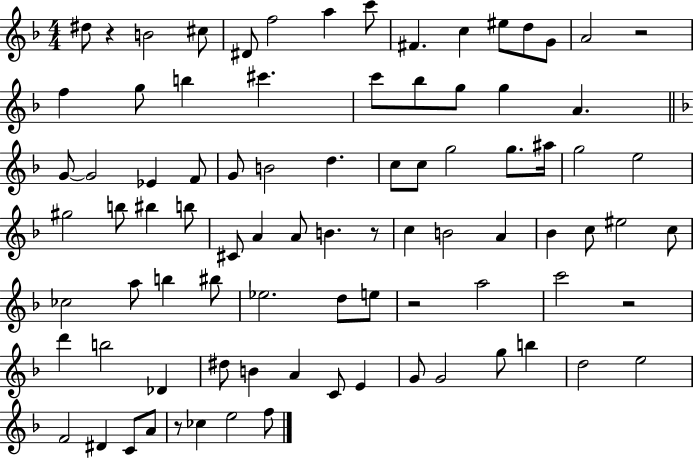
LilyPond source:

{
  \clef treble
  \numericTimeSignature
  \time 4/4
  \key f \major
  dis''8 r4 b'2 cis''8 | dis'8 f''2 a''4 c'''8 | fis'4. c''4 eis''8 d''8 g'8 | a'2 r2 | \break f''4 g''8 b''4 cis'''4. | c'''8 bes''8 g''8 g''4 a'4. | \bar "||" \break \key f \major g'8~ g'2 ees'4 f'8 | g'8 b'2 d''4. | c''8 c''8 g''2 g''8. ais''16 | g''2 e''2 | \break gis''2 b''8 bis''4 b''8 | cis'8 a'4 a'8 b'4. r8 | c''4 b'2 a'4 | bes'4 c''8 eis''2 c''8 | \break ces''2 a''8 b''4 bis''8 | ees''2. d''8 e''8 | r2 a''2 | c'''2 r2 | \break d'''4 b''2 des'4 | dis''8 b'4 a'4 c'8 e'4 | g'8 g'2 g''8 b''4 | d''2 e''2 | \break f'2 dis'4 c'8 a'8 | r8 ces''4 e''2 f''8 | \bar "|."
}